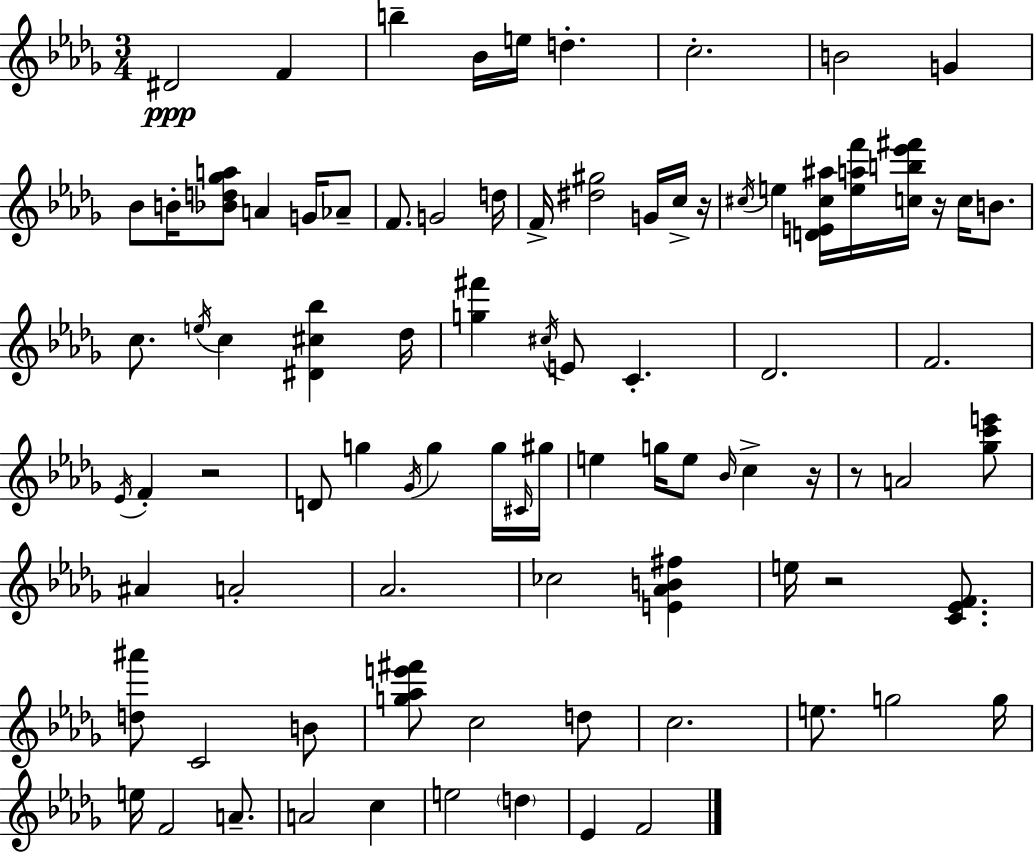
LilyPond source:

{
  \clef treble
  \numericTimeSignature
  \time 3/4
  \key bes \minor
  dis'2\ppp f'4 | b''4-- bes'16 e''16 d''4.-. | c''2.-. | b'2 g'4 | \break bes'8 b'16-. <bes' d'' ges'' a''>8 a'4 g'16 aes'8-- | f'8. g'2 d''16 | f'16-> <dis'' gis''>2 g'16 c''16-> r16 | \acciaccatura { cis''16 } e''4 <d' e' cis'' ais''>16 <e'' a'' f'''>16 <c'' b'' ees''' fis'''>16 r16 c''16 b'8. | \break c''8. \acciaccatura { e''16 } c''4 <dis' cis'' bes''>4 des''16 | <g'' fis'''>4 \acciaccatura { cis''16 } e'8 c'4.-. | des'2. | f'2. | \break \acciaccatura { ees'16 } f'4-. r2 | d'8 g''4 \acciaccatura { ges'16 } g''4 g''16 \grace { cis'16 } gis''16 | e''4 g''16 e''8 \grace { bes'16 } c''4-> r16 | r8 a'2 <ges'' c''' e'''>8 | \break ais'4 a'2-. | aes'2. | ces''2 <e' aes' b' fis''>4 | e''16 r2 <c' ees' f'>8. | \break <d'' ais'''>8 c'2 b'8 | <g'' aes'' e''' fis'''>8 c''2 d''8 | c''2. | e''8. g''2 g''16 | \break e''16 f'2 a'8.-- | a'2 c''4 | e''2 \parenthesize d''4 | ees'4 f'2 | \break \bar "|."
}